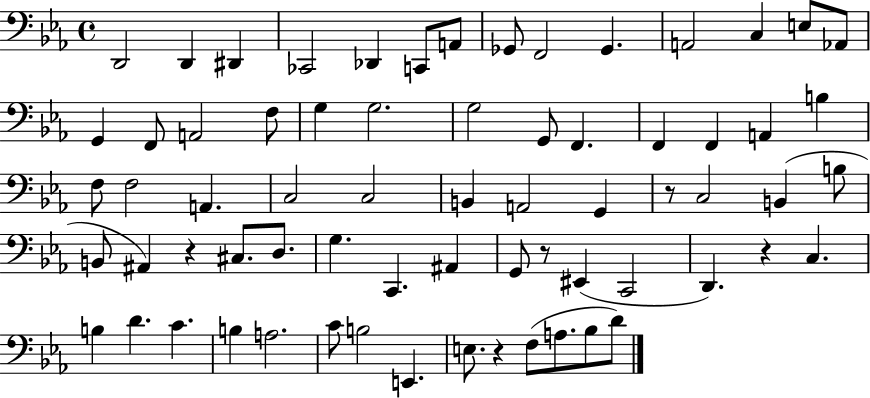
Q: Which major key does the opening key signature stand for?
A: Eb major